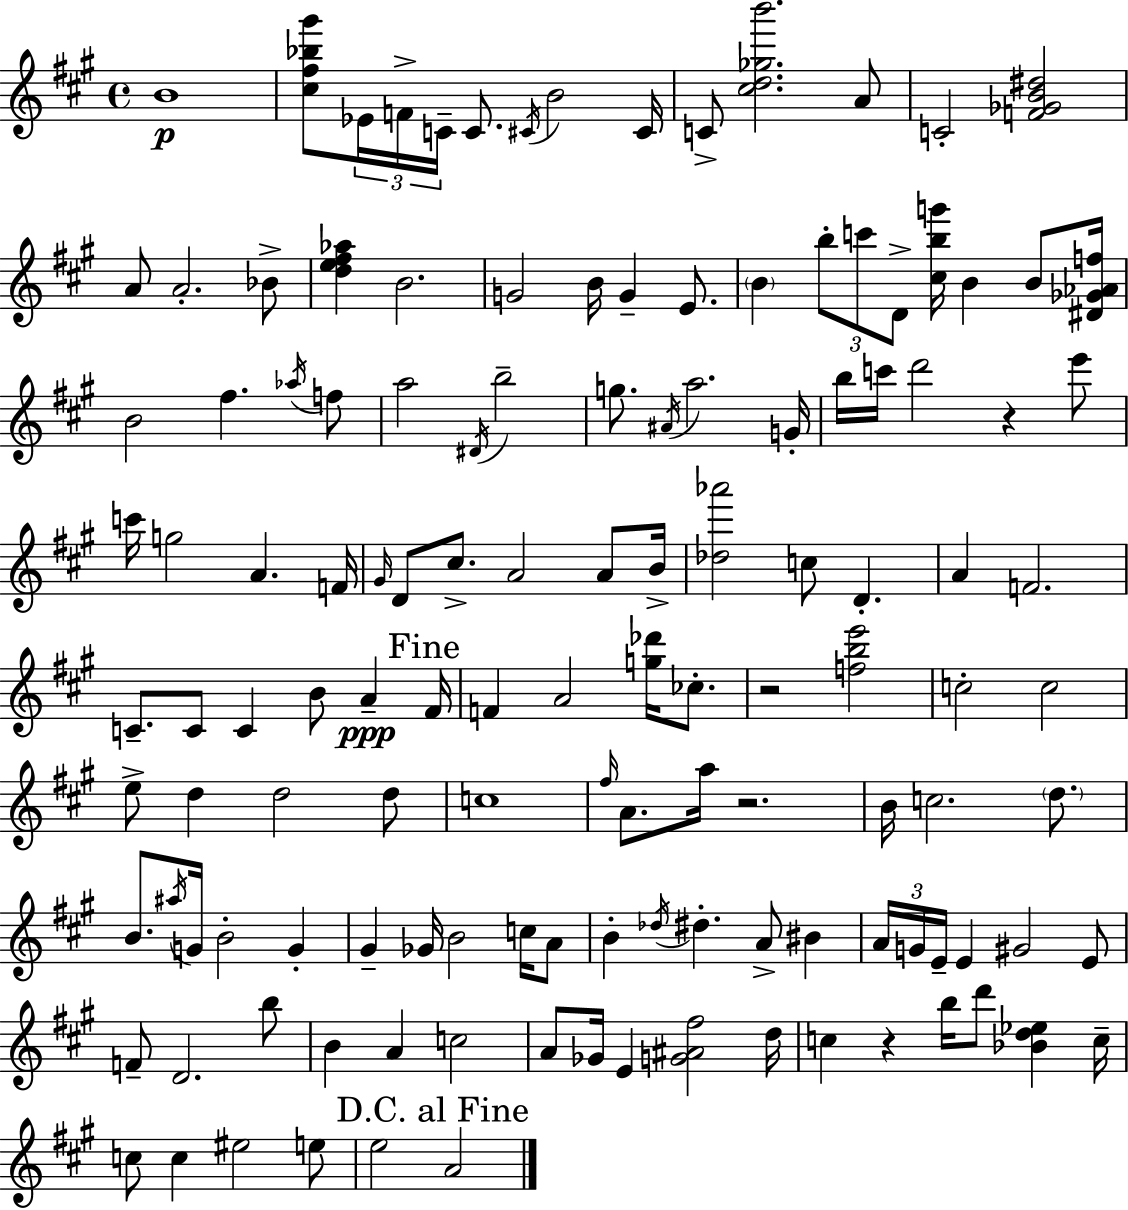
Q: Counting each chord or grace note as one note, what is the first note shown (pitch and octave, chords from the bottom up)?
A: B4